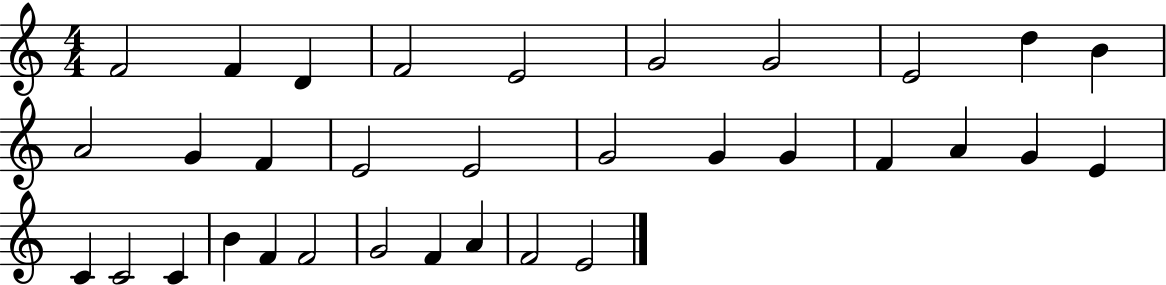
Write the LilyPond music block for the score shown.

{
  \clef treble
  \numericTimeSignature
  \time 4/4
  \key c \major
  f'2 f'4 d'4 | f'2 e'2 | g'2 g'2 | e'2 d''4 b'4 | \break a'2 g'4 f'4 | e'2 e'2 | g'2 g'4 g'4 | f'4 a'4 g'4 e'4 | \break c'4 c'2 c'4 | b'4 f'4 f'2 | g'2 f'4 a'4 | f'2 e'2 | \break \bar "|."
}